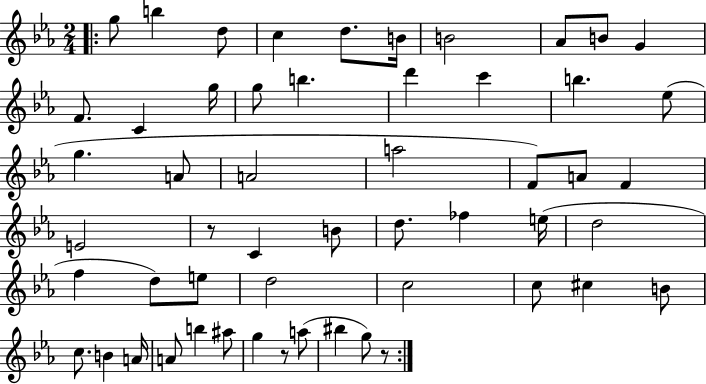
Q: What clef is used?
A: treble